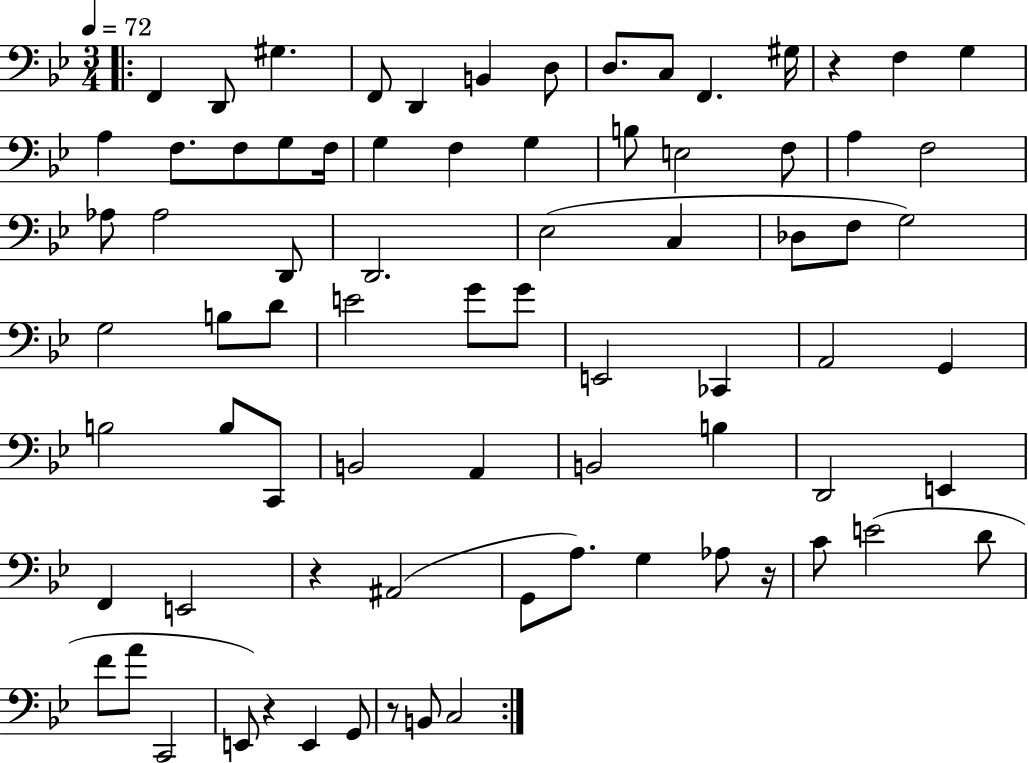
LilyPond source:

{
  \clef bass
  \numericTimeSignature
  \time 3/4
  \key bes \major
  \tempo 4 = 72
  \repeat volta 2 { \bar ".|:" f,4 d,8 gis4. | f,8 d,4 b,4 d8 | d8. c8 f,4. gis16 | r4 f4 g4 | \break a4 f8. f8 g8 f16 | g4 f4 g4 | b8 e2 f8 | a4 f2 | \break aes8 aes2 d,8 | d,2. | ees2( c4 | des8 f8 g2) | \break g2 b8 d'8 | e'2 g'8 g'8 | e,2 ces,4 | a,2 g,4 | \break b2 b8 c,8 | b,2 a,4 | b,2 b4 | d,2 e,4 | \break f,4 e,2 | r4 ais,2( | g,8 a8.) g4 aes8 r16 | c'8 e'2( d'8 | \break f'8 a'8 c,2 | e,8) r4 e,4 g,8 | r8 b,8 c2 | }
}